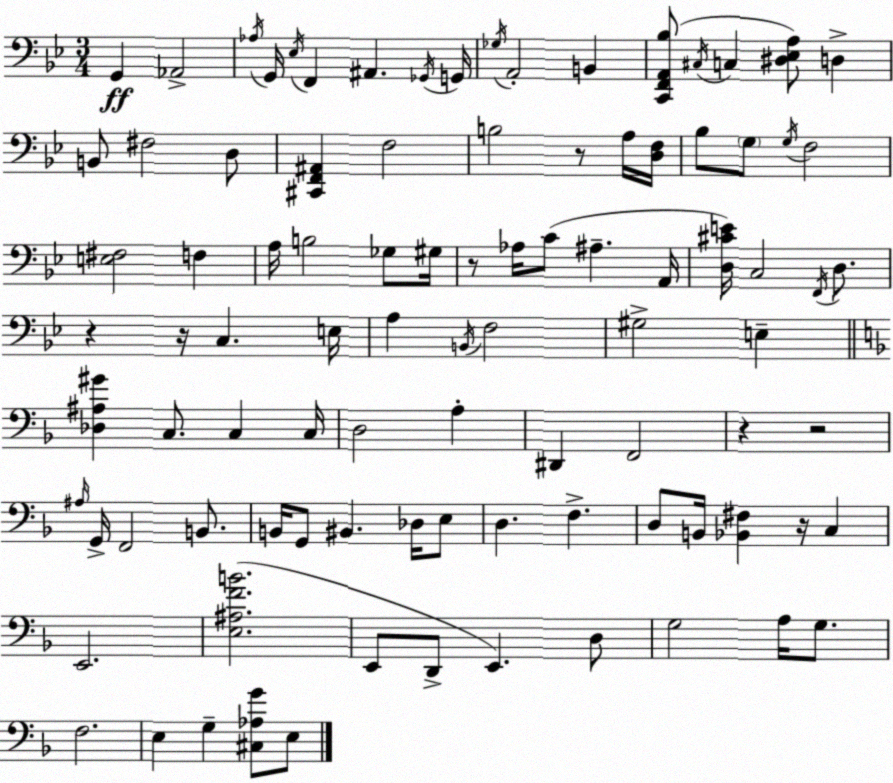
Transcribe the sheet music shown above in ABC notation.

X:1
T:
M:3/4
L:1/8
K:Gm clef=bass
!ff!G,,2 !accent!_A,,4 | {/_A,/2} G,,/2 {/E,/2} F,,2 ^A,,3 {/_G,,/2} =G,,/2 | {/_G,/2} .A,,4 =B,,2 | ([C,,F,,A,,B,] {/^C,/2} =C,2 [^D,E,A,]) !accent!=D,2 |
=B,, ^F,4 D, | [^C,,F,,^A,,]2 F,4 | =B,4 z A,/2 [D,F,]/2 | B, G, {/G,/2} F,4 |
[=E,^F,]4 =F,2 | A,/2 =B,4 _G, ^G,/2 | z _A,/2 (C !tenuto!^A,3 =A,,/2 | [D,^C=E]/2) =C,4 {/F,,/2} D,3/2 |
z2 z/2 C,3 =E,/2 | A,2 {/=B,,/2} F,4 | !accent!^G,4 !tenuto!=E,2 ||
K:Dm clef=bass
[_D,^A,^G]2 C,3/2 C,2 C,/2 | D,4 .A,2 | ^D,,2 F,,4 | z2 z4 |
{^A,/2} !accent!G,,/2 F,,4 =B,,3/2 | =B,,/2 G,, ^B,,3 _D,/2 E, | D,3 !accent!F,3 | D, =B,,/2 [_B,,^F,]2 z/2 C,2 |
E,,6 | ([E,^A,F=B]6 | E,, !accent!D,, E,,3) D, | G,4 A,/2 G,3/2 |
F,6 | E,2 !tenuto!G,2 [^C,_A,G] E, |]